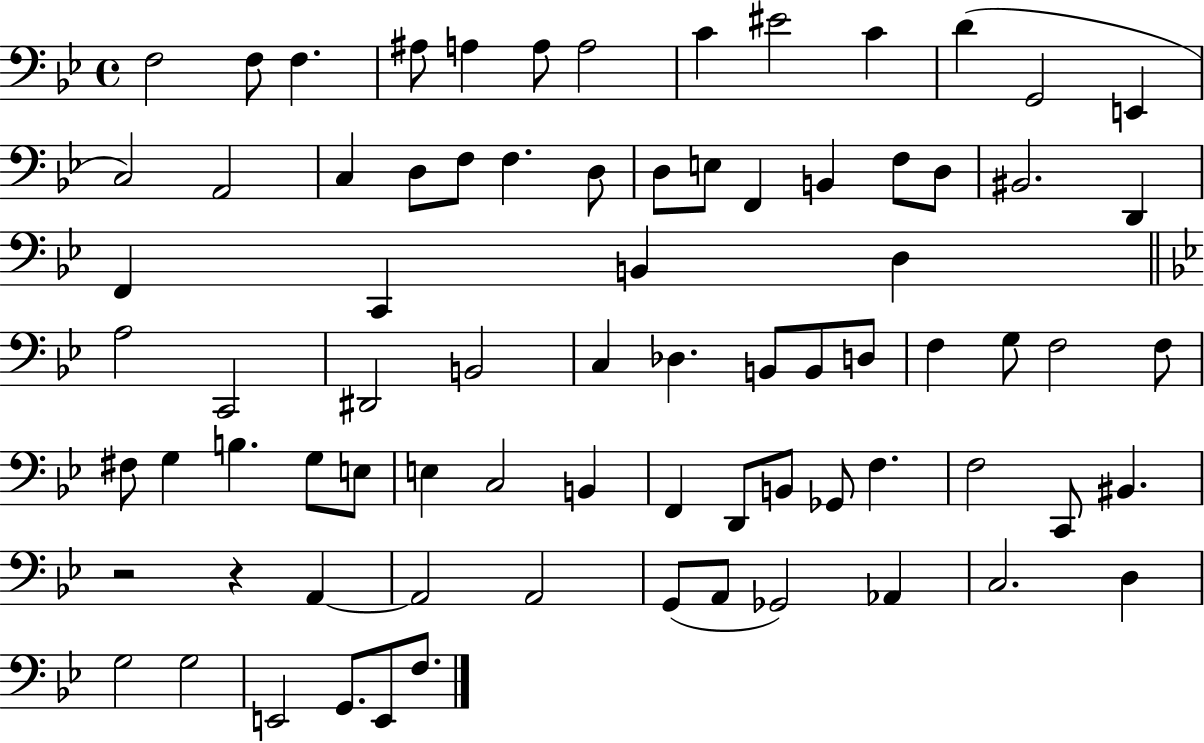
X:1
T:
M:C
L:1/8
K:Bb clef=bass
F,4 F, F,3 | ^A, =A,2 =A, =A,4 | C2 ^E4 C2 | (D2 G,,4 =E,,2 |
C,4) A,,4 | C,2 D, F, F,3 D, | D, =E, F,,2 =B,,2 F, D, | ^B,,6 D,,2 |
F,,2 C,,2 =B,,2 D,2 ||
K:Bb clef=bass
A,4 C,,4 | ^D,,4 =B,,4 | C,2 _D,3 =B,, =B,, =D, | F,2 G, F,4 F, |
^F, G,2 =B,3 G, =E, | =E,2 C,4 =B,,2 | F,,2 D,, =B,, _G,, F,3 | F,4 C,, ^B,,3 |
z4 z2 A,,2- | A,,4 A,,4 | (G,, A,, _G,,4) _A,,2 | C,6 D,2 |
G,4 G,4 | =E,,4 G,,3/2 =E,, F,3/2 |]